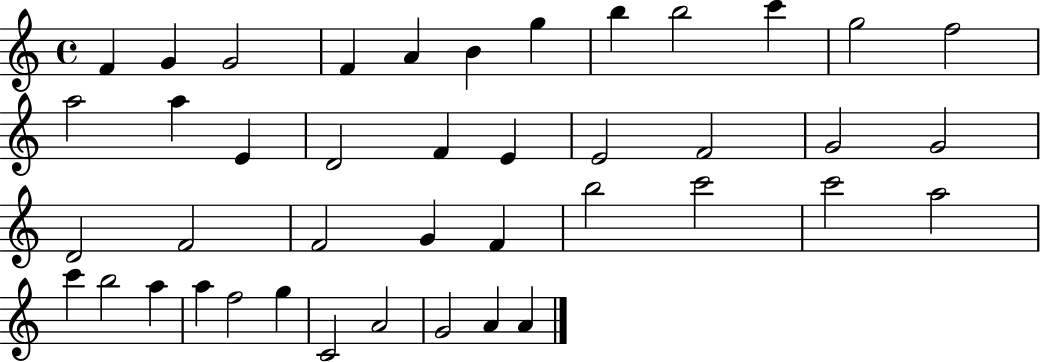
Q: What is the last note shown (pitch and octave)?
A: A4